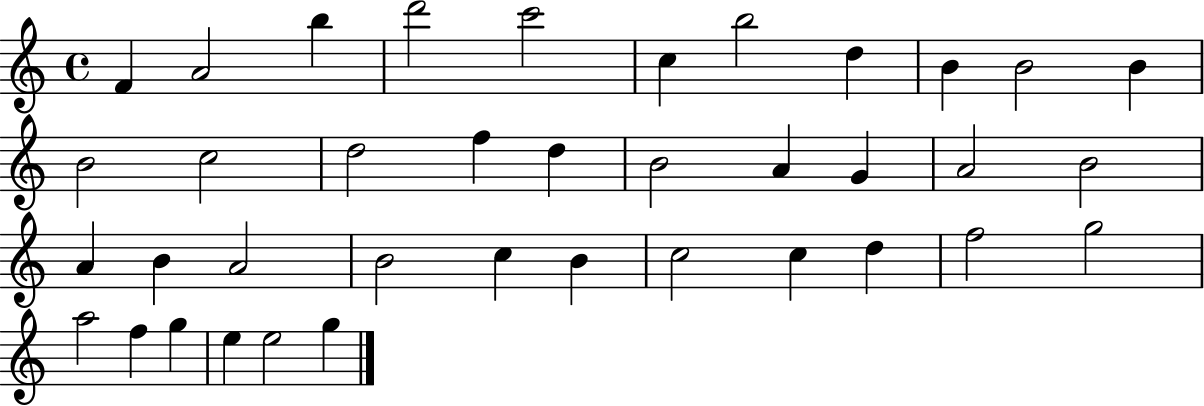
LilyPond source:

{
  \clef treble
  \time 4/4
  \defaultTimeSignature
  \key c \major
  f'4 a'2 b''4 | d'''2 c'''2 | c''4 b''2 d''4 | b'4 b'2 b'4 | \break b'2 c''2 | d''2 f''4 d''4 | b'2 a'4 g'4 | a'2 b'2 | \break a'4 b'4 a'2 | b'2 c''4 b'4 | c''2 c''4 d''4 | f''2 g''2 | \break a''2 f''4 g''4 | e''4 e''2 g''4 | \bar "|."
}